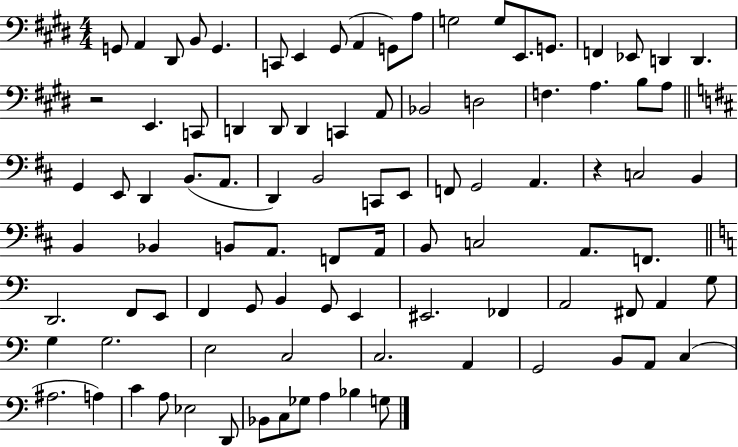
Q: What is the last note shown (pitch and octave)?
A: G3